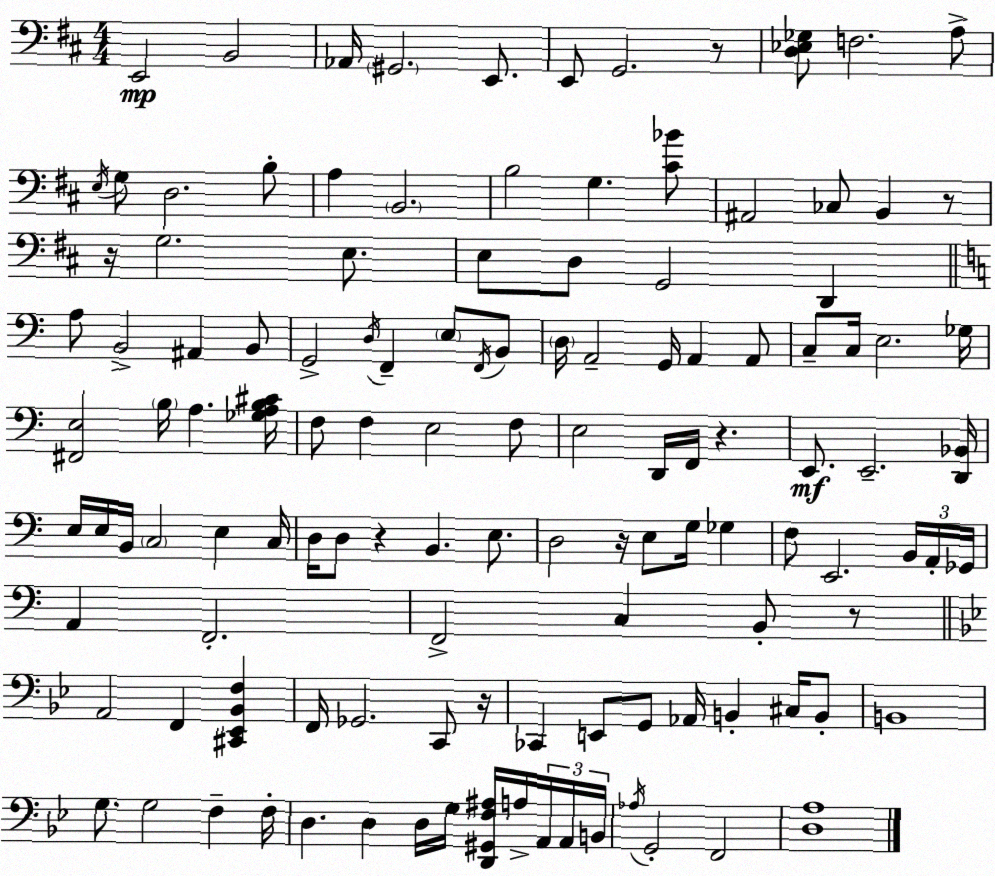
X:1
T:
M:4/4
L:1/8
K:D clef=bass
!mp!E,,4 B,,4 | _A,,/2 ^G,,6 E,,3/2 | E,, G,,6 z | [D,_E,_G,] =F,6 !accent!A, |
{/E,/2} G, D,6 .B, | A,2 B,,6 | B,4 G,3 [C_B] | ^A,,4 _C, B,,2 z |
z/2 G,6 E,3/2 | E, D, G,,4 D,,2 ||
K:Am clef=bass
A, !accent!B,,4 ^A,,2 B,, | !accent!G,,4 {/D,/2} !tenuto!F,,2 E, {/F,,/2} B,, | D,/2 !tenuto!A,,4 G,,/2 A,,2 A,, | !tenuto!C, C,/2 E,6 _G,/2 |
[^F,,E,]4 B,/2 A,3 [_G,A,B,^C]/2 | F, F,2 E,4 F, | E,4 D,,/2 F,,/2 z3 | !mf!E,,3/2 !tenuto!E,,6 [D,,_B,,]/2 |
E,/2 E,/2 B,,/2 C,4 E,2 C,/2 | D,/2 D, z2 B,,3 E,3/2 | D,4 z/2 E, G,/2 _G,2 | F, E,,6 (3B,,/2 .A,,/2 _G,,/2 |
A,,2 .F,,6 | !accent!F,,4 C,2 .B,, z ||
K:Bb clef=bass
A,,4 F,,2 [^C,,E,,B,,F,]2 | F,,/2 _G,,6 C,, z/2 | _C,,2 =E,, G,, _A,,/2 .=B,,2 ^C,/2 .=B,, | =B,,8 |
G,3/2 G,4 !tenuto!F,2 .F,/2 | D,3 D,2 D,/2 G,/2 [D,,^G,,F,^A,]/2 !accent!=A,/2 (3=A,,/2 =A,,/2 =B,,/2 | {/_A,/2} .G,,4 F,,4 | [D,A,]8 |]